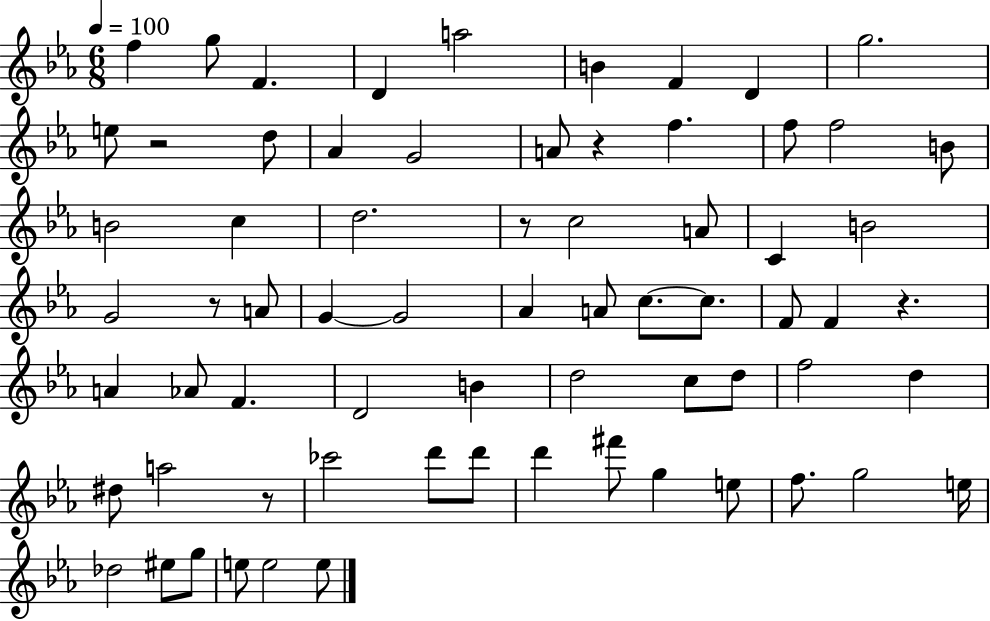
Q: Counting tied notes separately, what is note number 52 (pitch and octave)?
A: F#6